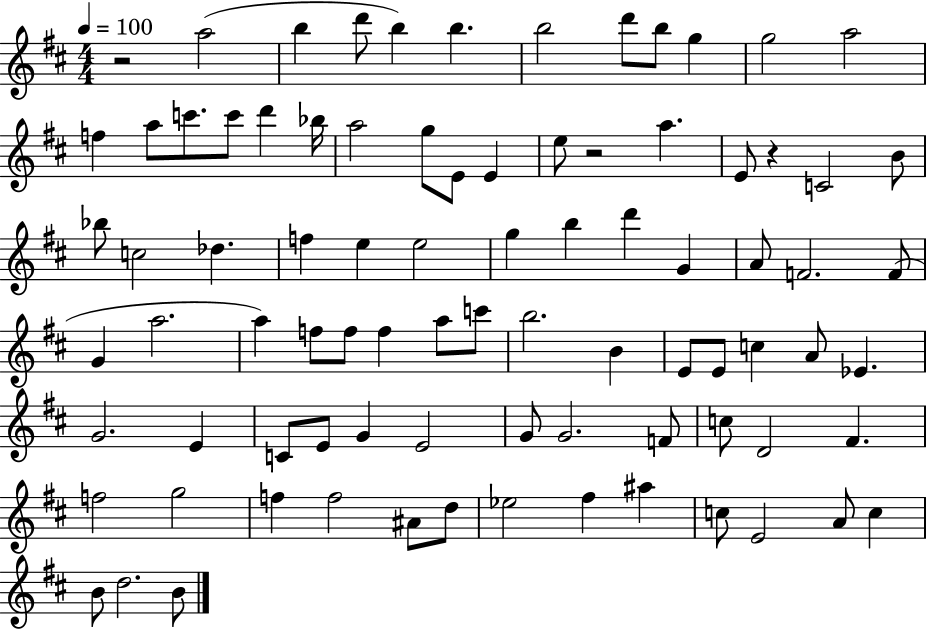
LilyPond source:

{
  \clef treble
  \numericTimeSignature
  \time 4/4
  \key d \major
  \tempo 4 = 100
  r2 a''2( | b''4 d'''8 b''4) b''4. | b''2 d'''8 b''8 g''4 | g''2 a''2 | \break f''4 a''8 c'''8. c'''8 d'''4 bes''16 | a''2 g''8 e'8 e'4 | e''8 r2 a''4. | e'8 r4 c'2 b'8 | \break bes''8 c''2 des''4. | f''4 e''4 e''2 | g''4 b''4 d'''4 g'4 | a'8 f'2. f'8( | \break g'4 a''2. | a''4) f''8 f''8 f''4 a''8 c'''8 | b''2. b'4 | e'8 e'8 c''4 a'8 ees'4. | \break g'2. e'4 | c'8 e'8 g'4 e'2 | g'8 g'2. f'8 | c''8 d'2 fis'4. | \break f''2 g''2 | f''4 f''2 ais'8 d''8 | ees''2 fis''4 ais''4 | c''8 e'2 a'8 c''4 | \break b'8 d''2. b'8 | \bar "|."
}